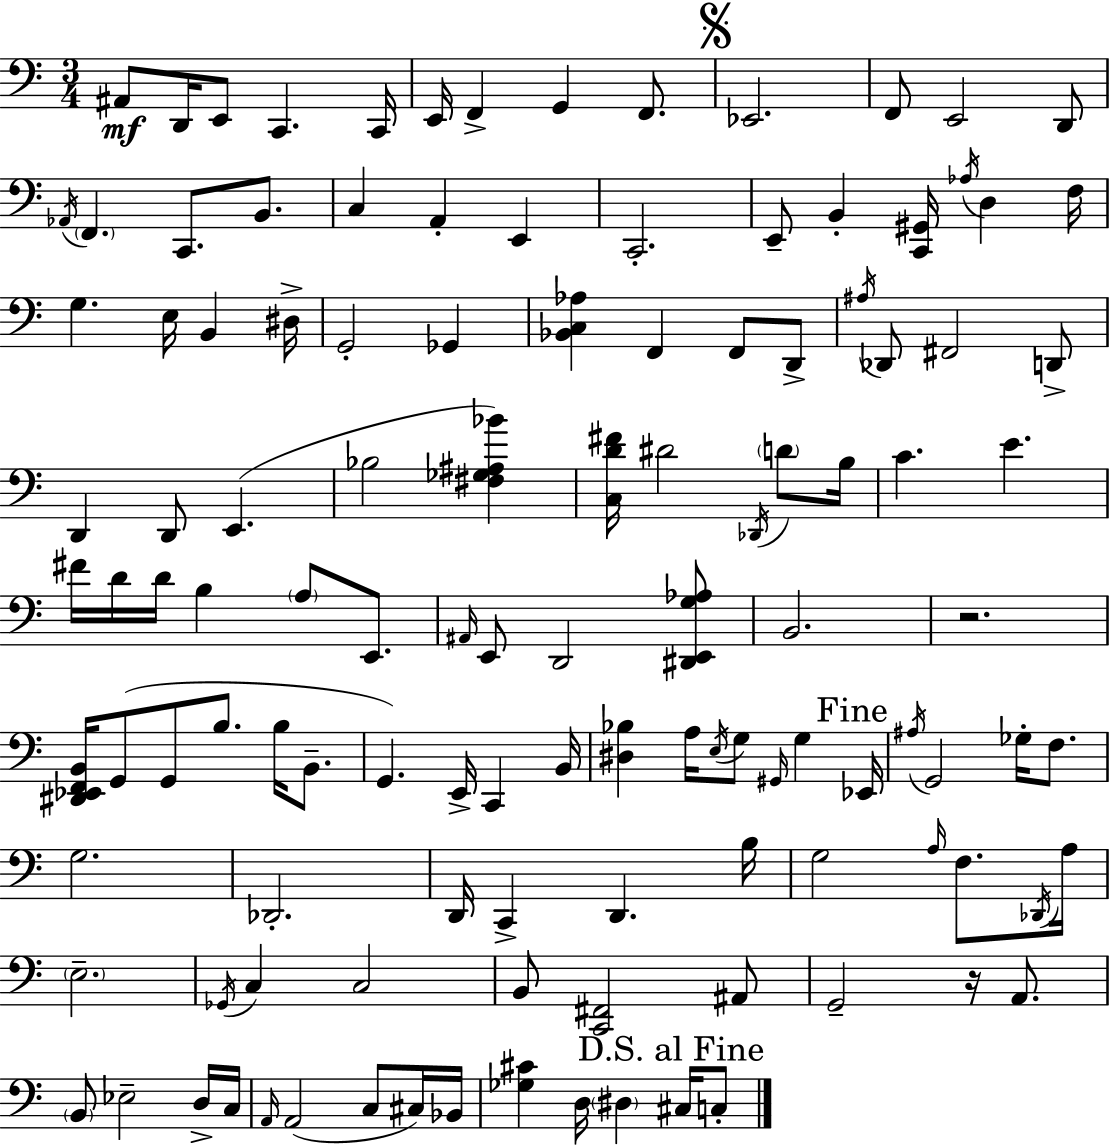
X:1
T:
M:3/4
L:1/8
K:Am clef=bass
!mf!^A,, D,,/2 E,, C,,3 C,,/2 | E,,/2 !accent!F,,2 G,,2 F,,3/2 !segno!| _E,,6 | F,, E,,4 D,, |
{/_A,,/2} F,,3 C,,3/2 B,,3/2 | C,2 .A,,2 E,,2 | .C,,6 | !tenuto!E,, .B,,2 [C,,^G,,]/2 {/_A,/2} D,2 F,/2 |
G,3 E,/2 B,,2 !accent!^D,/2 | .G,,4 _G,,2 | [_B,,C,_A,]2 F,,2 F,, !accent!D,, | {/^A,/2} _D,, ^F,,4 !accent!=D,, |
D,,2 D,, (E,,3 | _B,4 [^F,_G,^A,_B]2) | [C,D^F]/2 ^D4 {/_D,,/2} =D B,/2 | C3 E3 |
^F/2 D/2 D/2 B,2 A, E,,3/2 | {^A,,/2} E,, D,,4 [^D,,E,,G,_A,] | B,,6 | z6 |
[^D,,_E,,F,,B,,]/2 (G,, G,, B,3/2 B,/2 !tenuto!B,,3/2 | G,,3) !accent!E,,/2 C,,2 B,,/2 | [^D,_B,]2 A,/2 {/E,/2} G, {^G,,/2} =G,2 _E,,/2 "^Fine"| {/^A,/2} G,,4 ._G,/2 F,3/2 |
G,6 | ._D,,6 | D,,/2 !accent!C,,2 D,,3 B,/2 | G,4 {A,/2} F,3/2 {/_D,,/2} A,/2 |
!tenuto!E,6 | {/_G,,/2} C,2 C,4 | B,, [C,,^F,,]4 ^A,, | !tenuto!G,,4 z/2 A,,3/2 |
B,, !tenuto!_E,4 !accent!D,/2 C,/2 | {A,,/2} (A,,4 C, ^C,/2) _B,,/2 | [_G,^C]2 D,/2 ^D,2 ^C,/2 .=C, "^D.S. al Fine"|]